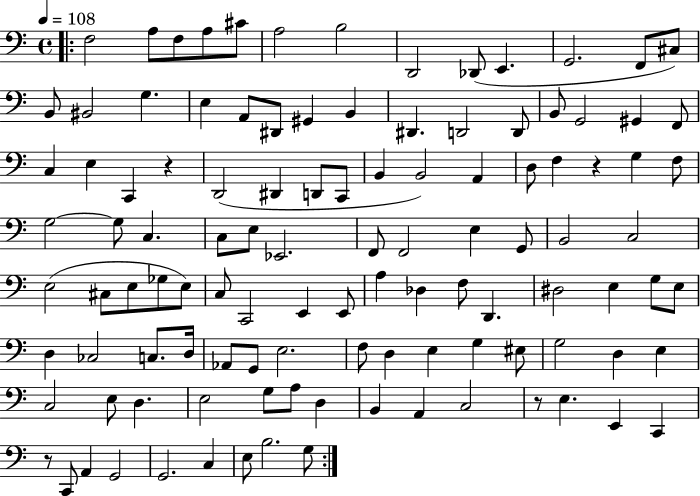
{
  \clef bass
  \time 4/4
  \defaultTimeSignature
  \key c \major
  \tempo 4 = 108
  \repeat volta 2 { \bar ".|:" f2 a8 f8 a8 cis'8 | a2 b2 | d,2 des,8( e,4. | g,2. f,8 cis8) | \break b,8 bis,2 g4. | e4 a,8 dis,8 gis,4 b,4 | dis,4. d,2 d,8 | b,8 g,2 gis,4 f,8 | \break c4 e4 c,4 r4 | d,2( dis,4 d,8 c,8 | b,4 b,2) a,4 | d8 f4 r4 g4 f8 | \break g2~ g8 c4. | c8 e8 ees,2. | f,8 f,2 e4 g,8 | b,2 c2 | \break e2( cis8 e8 ges8 e8) | c8 c,2 e,4 e,8 | a4 des4 f8 d,4. | dis2 e4 g8 e8 | \break d4 ces2 c8. d16 | aes,8 g,8 e2. | f8 d4 e4 g4 eis8 | g2 d4 e4 | \break c2 e8 d4. | e2 g8 a8 d4 | b,4 a,4 c2 | r8 e4. e,4 c,4 | \break r8 c,8 a,4 g,2 | g,2. c4 | e8 b2. g8 | }
}